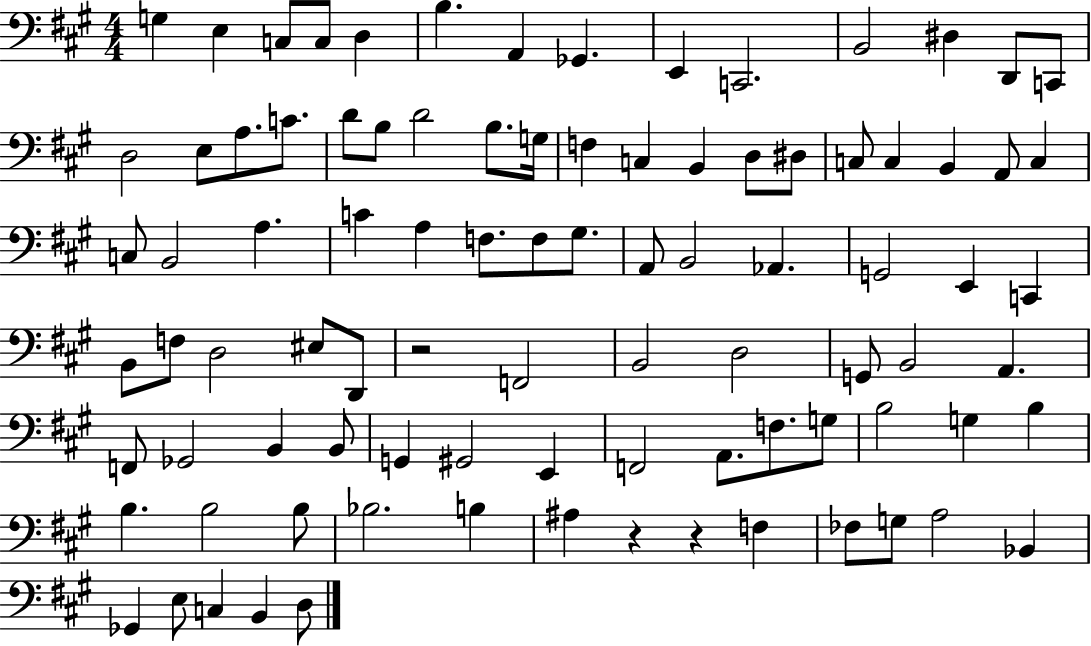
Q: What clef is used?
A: bass